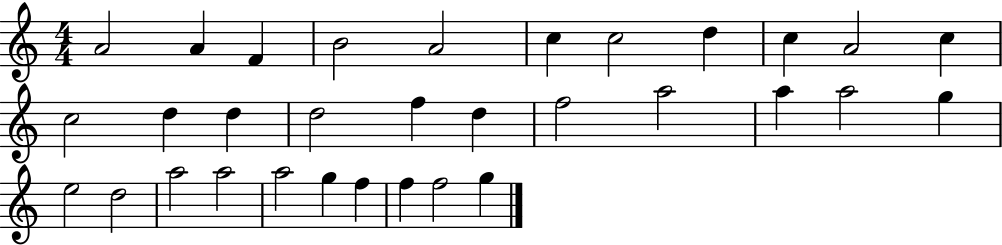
A4/h A4/q F4/q B4/h A4/h C5/q C5/h D5/q C5/q A4/h C5/q C5/h D5/q D5/q D5/h F5/q D5/q F5/h A5/h A5/q A5/h G5/q E5/h D5/h A5/h A5/h A5/h G5/q F5/q F5/q F5/h G5/q